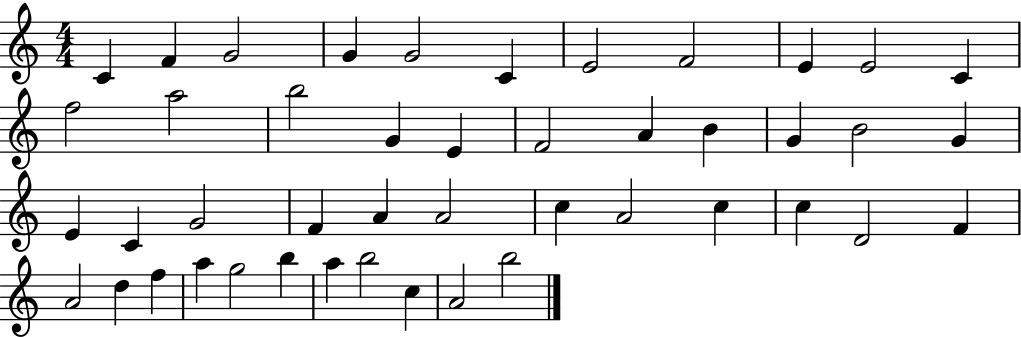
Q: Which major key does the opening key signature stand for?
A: C major